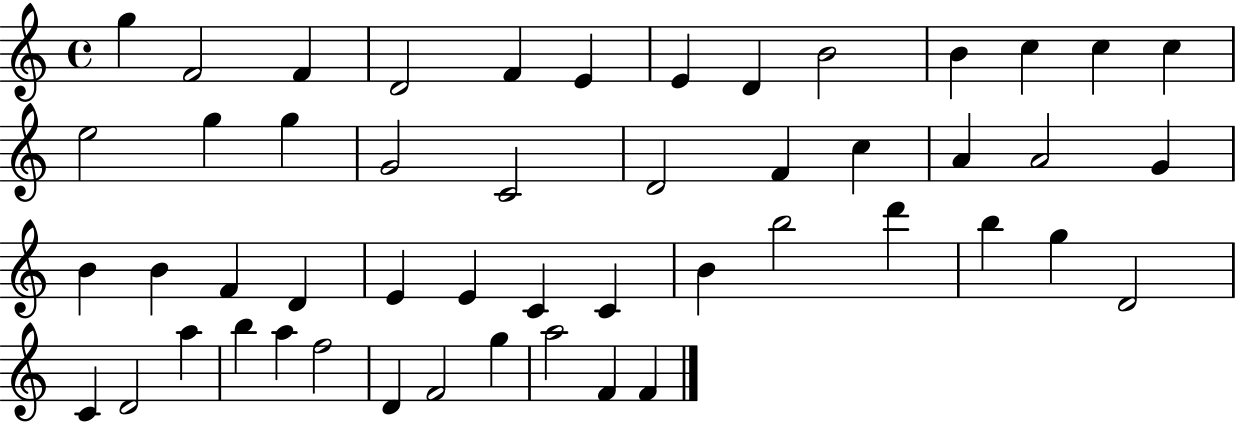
G5/q F4/h F4/q D4/h F4/q E4/q E4/q D4/q B4/h B4/q C5/q C5/q C5/q E5/h G5/q G5/q G4/h C4/h D4/h F4/q C5/q A4/q A4/h G4/q B4/q B4/q F4/q D4/q E4/q E4/q C4/q C4/q B4/q B5/h D6/q B5/q G5/q D4/h C4/q D4/h A5/q B5/q A5/q F5/h D4/q F4/h G5/q A5/h F4/q F4/q